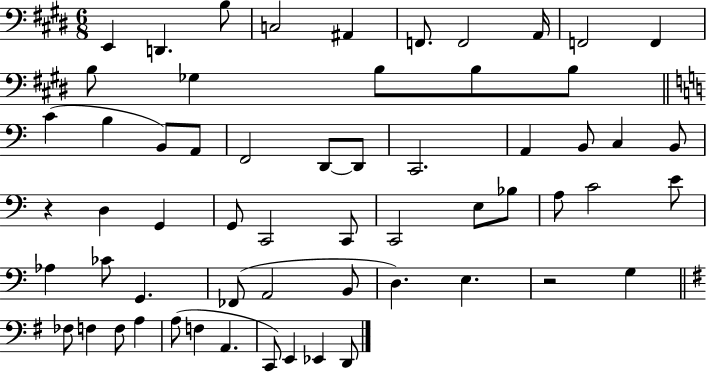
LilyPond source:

{
  \clef bass
  \numericTimeSignature
  \time 6/8
  \key e \major
  e,4 d,4. b8 | c2 ais,4 | f,8. f,2 a,16 | f,2 f,4 | \break b8 ges4 b8 b8 b8 | \bar "||" \break \key c \major c'4( b4 b,8) a,8 | f,2 d,8~ d,8 | c,2. | a,4 b,8 c4 b,8 | \break r4 d4 g,4 | g,8 c,2 c,8 | c,2 e8 bes8 | a8 c'2 e'8 | \break aes4 ces'8 g,4. | fes,8( a,2 b,8 | d4.) e4. | r2 g4 | \break \bar "||" \break \key g \major fes8 f4 f8 a4 | a8( f4 a,4. | c,8) e,4 ees,4 d,8 | \bar "|."
}